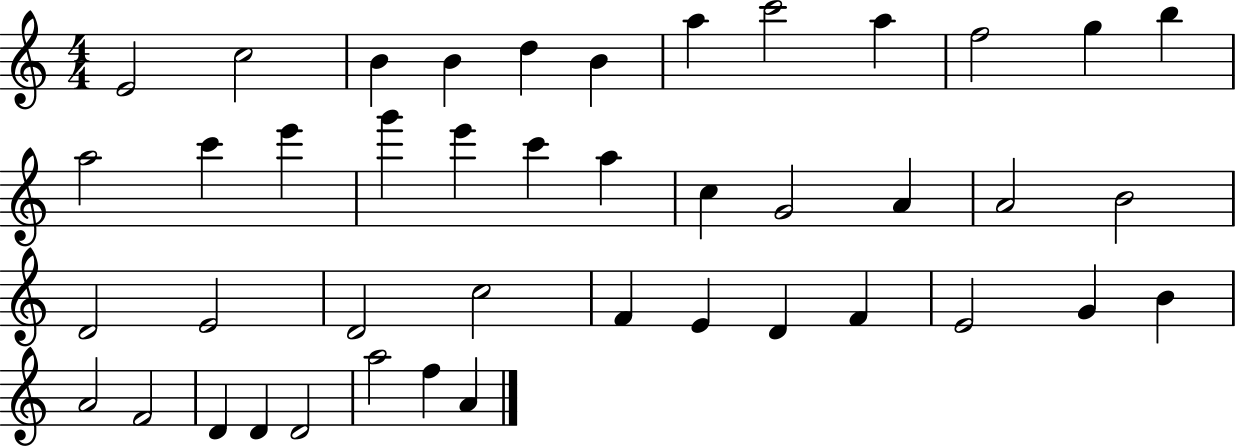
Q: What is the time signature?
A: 4/4